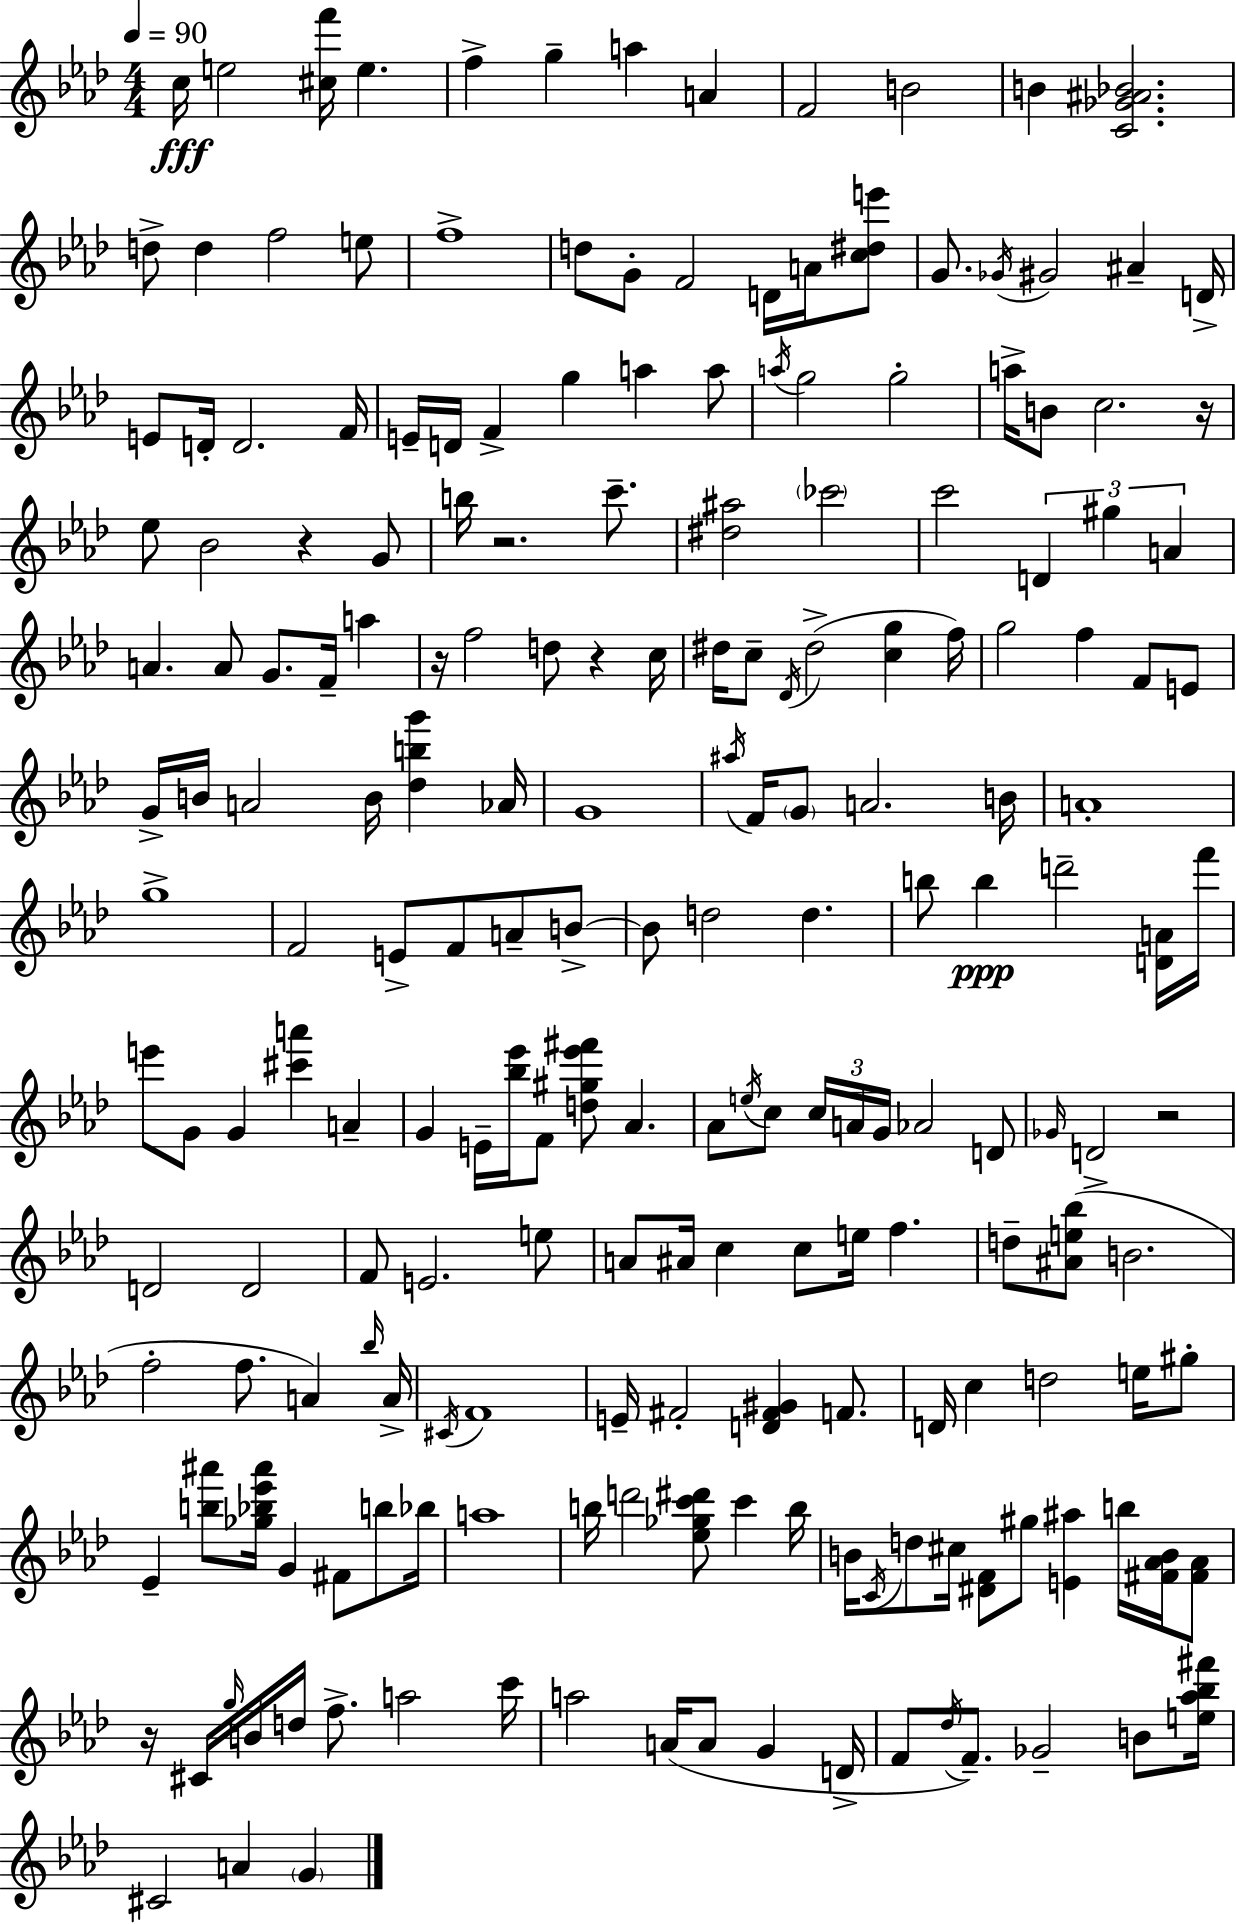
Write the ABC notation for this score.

X:1
T:
M:4/4
L:1/8
Q:1/4=90
K:Fm
!fff!c/2 =e4 [^cf']/2 =e3 | !accent!f2 !tenuto!g2 =a2 =A2 | F4 =B4 | =B2 [C_G^A_B]6 |
!accent!=d =d2 f4 =e | !accent!f8 | =d .G F4 =D/2 =A/2 [c^d=e'] | G3/2 {/_G/2} ^G4 !tenuto!^A2 !accent!=D/2 |
=E .=D/2 =D6 F/2 | !tenuto!=E/2 =D/2 !accent!F2 g2 =a2 =a | {/=a/2} g4 .g4 | !accent!=a/2 =B c6 z/2 |
e B4 z2 G | =b/2 z6 !tenuto!c'3/2 | [^d^a]4 _c'4 | c'4 (3=D2 ^g2 =A2 |
=A3 =A G3/2 !tenuto!F/2 =a2 | z/2 f4 =d z2 c/2 | ^d/2 !tenuto!c {/_D/2} (!accent!^d4 [cg]2 f/2) | g4 f2 F =E |
!accent!G/2 =B/2 =A4 =B/2 [d=bg']2 _A/2 | G8 | {/^a/2} F/2 G =A6 =B/2 | .=A8 |
!accent!g8 | F4 !accent!=E F !tenuto!=A !accent!=B- | =B =d4 =d3 | =b !ppp!=b2 !tenuto!=d'4 [=D=A]/2 f'/2 |
=e' G G2 [^c'=a']2 !tenuto!=A2 | G2 !tenuto!=E/2 [b_e']/2 F [=d^g_e'^f'] A3 | A {/=e/2} c (3c/2 =A/2 G/2 _A4 =D | {_G/2} !accent!=D4 z4 |
=D4 =D4 | F =E6 =e | =A ^A/2 c2 c =e/2 f3 | !tenuto!=d ([^A=eb] =B6 |
.f4 f3/2 =A2) {b/2} !accent!=A/2 | {/^C/2} F8 | !tenuto!=E/2 .^F4 [=D^F^G]2 =F3/2 | =D/2 c2 =d4 =e/2 .^g |
!tenuto!E2 [=b^a'] [_g_be'^a']/2 =G2 ^F =b _b/2 | =a8 | =b/2 =d'4 [e_gc'^d'] c'2 =b/2 | =B/2 {/C/2} =d ^c/2 [^DF] ^g [=E^a]2 =b/2 [^F_A=B]/2 [^F_A] |
z/2 ^C/2 {g/2} =B/2 =d/2 !accent!f3/2 =a4 =c'/2 | =a4 (=A/2 =A G2 !accent!=D/2 | F {/d/2} !tenuto!F3/2) !tenuto!_G4 =B [=ea_b^f']/2 | ^C4 =A2 G2 |]